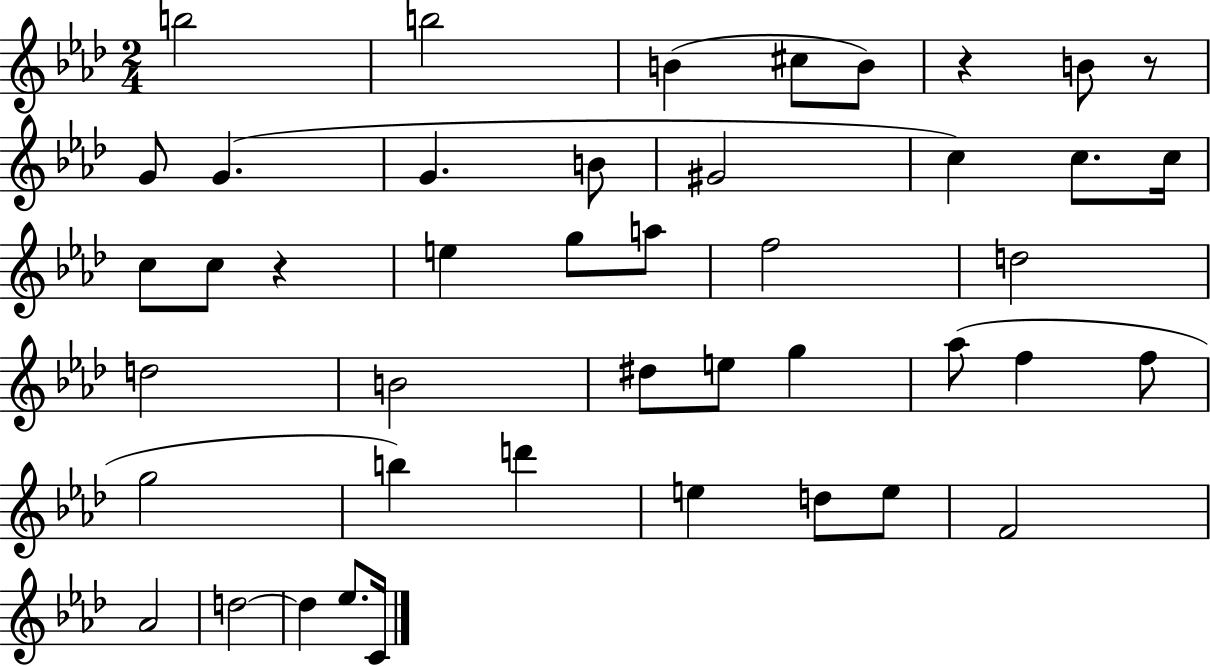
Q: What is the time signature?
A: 2/4